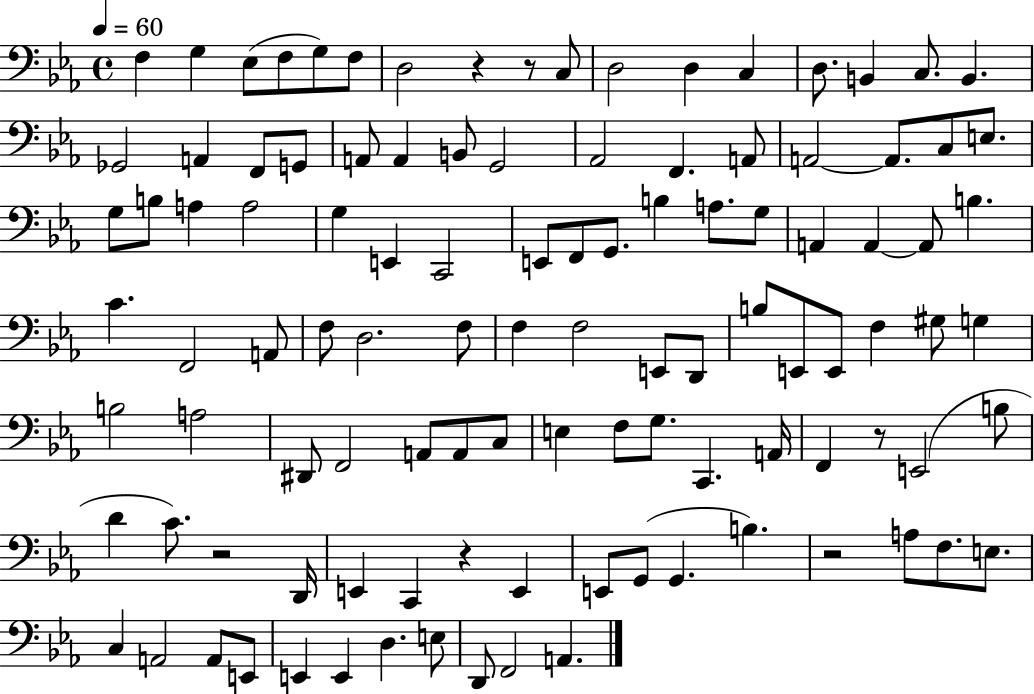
F3/q G3/q Eb3/e F3/e G3/e F3/e D3/h R/q R/e C3/e D3/h D3/q C3/q D3/e. B2/q C3/e. B2/q. Gb2/h A2/q F2/e G2/e A2/e A2/q B2/e G2/h Ab2/h F2/q. A2/e A2/h A2/e. C3/e E3/e. G3/e B3/e A3/q A3/h G3/q E2/q C2/h E2/e F2/e G2/e. B3/q A3/e. G3/e A2/q A2/q A2/e B3/q. C4/q. F2/h A2/e F3/e D3/h. F3/e F3/q F3/h E2/e D2/e B3/e E2/e E2/e F3/q G#3/e G3/q B3/h A3/h D#2/e F2/h A2/e A2/e C3/e E3/q F3/e G3/e. C2/q. A2/s F2/q R/e E2/h B3/e D4/q C4/e. R/h D2/s E2/q C2/q R/q E2/q E2/e G2/e G2/q. B3/q. R/h A3/e F3/e. E3/e. C3/q A2/h A2/e E2/e E2/q E2/q D3/q. E3/e D2/e F2/h A2/q.